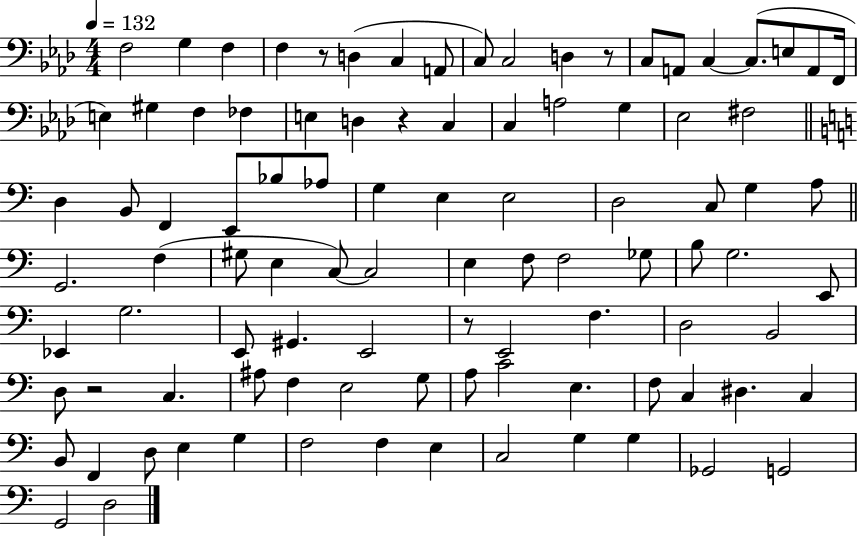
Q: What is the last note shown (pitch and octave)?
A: D3